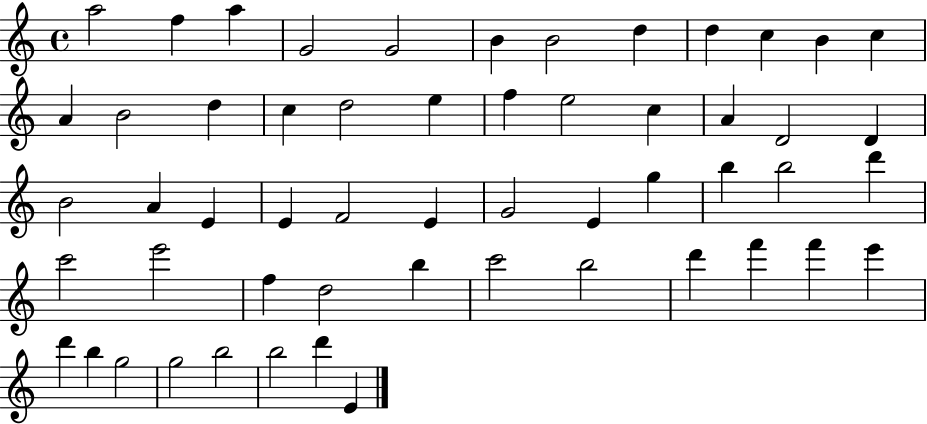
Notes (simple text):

A5/h F5/q A5/q G4/h G4/h B4/q B4/h D5/q D5/q C5/q B4/q C5/q A4/q B4/h D5/q C5/q D5/h E5/q F5/q E5/h C5/q A4/q D4/h D4/q B4/h A4/q E4/q E4/q F4/h E4/q G4/h E4/q G5/q B5/q B5/h D6/q C6/h E6/h F5/q D5/h B5/q C6/h B5/h D6/q F6/q F6/q E6/q D6/q B5/q G5/h G5/h B5/h B5/h D6/q E4/q